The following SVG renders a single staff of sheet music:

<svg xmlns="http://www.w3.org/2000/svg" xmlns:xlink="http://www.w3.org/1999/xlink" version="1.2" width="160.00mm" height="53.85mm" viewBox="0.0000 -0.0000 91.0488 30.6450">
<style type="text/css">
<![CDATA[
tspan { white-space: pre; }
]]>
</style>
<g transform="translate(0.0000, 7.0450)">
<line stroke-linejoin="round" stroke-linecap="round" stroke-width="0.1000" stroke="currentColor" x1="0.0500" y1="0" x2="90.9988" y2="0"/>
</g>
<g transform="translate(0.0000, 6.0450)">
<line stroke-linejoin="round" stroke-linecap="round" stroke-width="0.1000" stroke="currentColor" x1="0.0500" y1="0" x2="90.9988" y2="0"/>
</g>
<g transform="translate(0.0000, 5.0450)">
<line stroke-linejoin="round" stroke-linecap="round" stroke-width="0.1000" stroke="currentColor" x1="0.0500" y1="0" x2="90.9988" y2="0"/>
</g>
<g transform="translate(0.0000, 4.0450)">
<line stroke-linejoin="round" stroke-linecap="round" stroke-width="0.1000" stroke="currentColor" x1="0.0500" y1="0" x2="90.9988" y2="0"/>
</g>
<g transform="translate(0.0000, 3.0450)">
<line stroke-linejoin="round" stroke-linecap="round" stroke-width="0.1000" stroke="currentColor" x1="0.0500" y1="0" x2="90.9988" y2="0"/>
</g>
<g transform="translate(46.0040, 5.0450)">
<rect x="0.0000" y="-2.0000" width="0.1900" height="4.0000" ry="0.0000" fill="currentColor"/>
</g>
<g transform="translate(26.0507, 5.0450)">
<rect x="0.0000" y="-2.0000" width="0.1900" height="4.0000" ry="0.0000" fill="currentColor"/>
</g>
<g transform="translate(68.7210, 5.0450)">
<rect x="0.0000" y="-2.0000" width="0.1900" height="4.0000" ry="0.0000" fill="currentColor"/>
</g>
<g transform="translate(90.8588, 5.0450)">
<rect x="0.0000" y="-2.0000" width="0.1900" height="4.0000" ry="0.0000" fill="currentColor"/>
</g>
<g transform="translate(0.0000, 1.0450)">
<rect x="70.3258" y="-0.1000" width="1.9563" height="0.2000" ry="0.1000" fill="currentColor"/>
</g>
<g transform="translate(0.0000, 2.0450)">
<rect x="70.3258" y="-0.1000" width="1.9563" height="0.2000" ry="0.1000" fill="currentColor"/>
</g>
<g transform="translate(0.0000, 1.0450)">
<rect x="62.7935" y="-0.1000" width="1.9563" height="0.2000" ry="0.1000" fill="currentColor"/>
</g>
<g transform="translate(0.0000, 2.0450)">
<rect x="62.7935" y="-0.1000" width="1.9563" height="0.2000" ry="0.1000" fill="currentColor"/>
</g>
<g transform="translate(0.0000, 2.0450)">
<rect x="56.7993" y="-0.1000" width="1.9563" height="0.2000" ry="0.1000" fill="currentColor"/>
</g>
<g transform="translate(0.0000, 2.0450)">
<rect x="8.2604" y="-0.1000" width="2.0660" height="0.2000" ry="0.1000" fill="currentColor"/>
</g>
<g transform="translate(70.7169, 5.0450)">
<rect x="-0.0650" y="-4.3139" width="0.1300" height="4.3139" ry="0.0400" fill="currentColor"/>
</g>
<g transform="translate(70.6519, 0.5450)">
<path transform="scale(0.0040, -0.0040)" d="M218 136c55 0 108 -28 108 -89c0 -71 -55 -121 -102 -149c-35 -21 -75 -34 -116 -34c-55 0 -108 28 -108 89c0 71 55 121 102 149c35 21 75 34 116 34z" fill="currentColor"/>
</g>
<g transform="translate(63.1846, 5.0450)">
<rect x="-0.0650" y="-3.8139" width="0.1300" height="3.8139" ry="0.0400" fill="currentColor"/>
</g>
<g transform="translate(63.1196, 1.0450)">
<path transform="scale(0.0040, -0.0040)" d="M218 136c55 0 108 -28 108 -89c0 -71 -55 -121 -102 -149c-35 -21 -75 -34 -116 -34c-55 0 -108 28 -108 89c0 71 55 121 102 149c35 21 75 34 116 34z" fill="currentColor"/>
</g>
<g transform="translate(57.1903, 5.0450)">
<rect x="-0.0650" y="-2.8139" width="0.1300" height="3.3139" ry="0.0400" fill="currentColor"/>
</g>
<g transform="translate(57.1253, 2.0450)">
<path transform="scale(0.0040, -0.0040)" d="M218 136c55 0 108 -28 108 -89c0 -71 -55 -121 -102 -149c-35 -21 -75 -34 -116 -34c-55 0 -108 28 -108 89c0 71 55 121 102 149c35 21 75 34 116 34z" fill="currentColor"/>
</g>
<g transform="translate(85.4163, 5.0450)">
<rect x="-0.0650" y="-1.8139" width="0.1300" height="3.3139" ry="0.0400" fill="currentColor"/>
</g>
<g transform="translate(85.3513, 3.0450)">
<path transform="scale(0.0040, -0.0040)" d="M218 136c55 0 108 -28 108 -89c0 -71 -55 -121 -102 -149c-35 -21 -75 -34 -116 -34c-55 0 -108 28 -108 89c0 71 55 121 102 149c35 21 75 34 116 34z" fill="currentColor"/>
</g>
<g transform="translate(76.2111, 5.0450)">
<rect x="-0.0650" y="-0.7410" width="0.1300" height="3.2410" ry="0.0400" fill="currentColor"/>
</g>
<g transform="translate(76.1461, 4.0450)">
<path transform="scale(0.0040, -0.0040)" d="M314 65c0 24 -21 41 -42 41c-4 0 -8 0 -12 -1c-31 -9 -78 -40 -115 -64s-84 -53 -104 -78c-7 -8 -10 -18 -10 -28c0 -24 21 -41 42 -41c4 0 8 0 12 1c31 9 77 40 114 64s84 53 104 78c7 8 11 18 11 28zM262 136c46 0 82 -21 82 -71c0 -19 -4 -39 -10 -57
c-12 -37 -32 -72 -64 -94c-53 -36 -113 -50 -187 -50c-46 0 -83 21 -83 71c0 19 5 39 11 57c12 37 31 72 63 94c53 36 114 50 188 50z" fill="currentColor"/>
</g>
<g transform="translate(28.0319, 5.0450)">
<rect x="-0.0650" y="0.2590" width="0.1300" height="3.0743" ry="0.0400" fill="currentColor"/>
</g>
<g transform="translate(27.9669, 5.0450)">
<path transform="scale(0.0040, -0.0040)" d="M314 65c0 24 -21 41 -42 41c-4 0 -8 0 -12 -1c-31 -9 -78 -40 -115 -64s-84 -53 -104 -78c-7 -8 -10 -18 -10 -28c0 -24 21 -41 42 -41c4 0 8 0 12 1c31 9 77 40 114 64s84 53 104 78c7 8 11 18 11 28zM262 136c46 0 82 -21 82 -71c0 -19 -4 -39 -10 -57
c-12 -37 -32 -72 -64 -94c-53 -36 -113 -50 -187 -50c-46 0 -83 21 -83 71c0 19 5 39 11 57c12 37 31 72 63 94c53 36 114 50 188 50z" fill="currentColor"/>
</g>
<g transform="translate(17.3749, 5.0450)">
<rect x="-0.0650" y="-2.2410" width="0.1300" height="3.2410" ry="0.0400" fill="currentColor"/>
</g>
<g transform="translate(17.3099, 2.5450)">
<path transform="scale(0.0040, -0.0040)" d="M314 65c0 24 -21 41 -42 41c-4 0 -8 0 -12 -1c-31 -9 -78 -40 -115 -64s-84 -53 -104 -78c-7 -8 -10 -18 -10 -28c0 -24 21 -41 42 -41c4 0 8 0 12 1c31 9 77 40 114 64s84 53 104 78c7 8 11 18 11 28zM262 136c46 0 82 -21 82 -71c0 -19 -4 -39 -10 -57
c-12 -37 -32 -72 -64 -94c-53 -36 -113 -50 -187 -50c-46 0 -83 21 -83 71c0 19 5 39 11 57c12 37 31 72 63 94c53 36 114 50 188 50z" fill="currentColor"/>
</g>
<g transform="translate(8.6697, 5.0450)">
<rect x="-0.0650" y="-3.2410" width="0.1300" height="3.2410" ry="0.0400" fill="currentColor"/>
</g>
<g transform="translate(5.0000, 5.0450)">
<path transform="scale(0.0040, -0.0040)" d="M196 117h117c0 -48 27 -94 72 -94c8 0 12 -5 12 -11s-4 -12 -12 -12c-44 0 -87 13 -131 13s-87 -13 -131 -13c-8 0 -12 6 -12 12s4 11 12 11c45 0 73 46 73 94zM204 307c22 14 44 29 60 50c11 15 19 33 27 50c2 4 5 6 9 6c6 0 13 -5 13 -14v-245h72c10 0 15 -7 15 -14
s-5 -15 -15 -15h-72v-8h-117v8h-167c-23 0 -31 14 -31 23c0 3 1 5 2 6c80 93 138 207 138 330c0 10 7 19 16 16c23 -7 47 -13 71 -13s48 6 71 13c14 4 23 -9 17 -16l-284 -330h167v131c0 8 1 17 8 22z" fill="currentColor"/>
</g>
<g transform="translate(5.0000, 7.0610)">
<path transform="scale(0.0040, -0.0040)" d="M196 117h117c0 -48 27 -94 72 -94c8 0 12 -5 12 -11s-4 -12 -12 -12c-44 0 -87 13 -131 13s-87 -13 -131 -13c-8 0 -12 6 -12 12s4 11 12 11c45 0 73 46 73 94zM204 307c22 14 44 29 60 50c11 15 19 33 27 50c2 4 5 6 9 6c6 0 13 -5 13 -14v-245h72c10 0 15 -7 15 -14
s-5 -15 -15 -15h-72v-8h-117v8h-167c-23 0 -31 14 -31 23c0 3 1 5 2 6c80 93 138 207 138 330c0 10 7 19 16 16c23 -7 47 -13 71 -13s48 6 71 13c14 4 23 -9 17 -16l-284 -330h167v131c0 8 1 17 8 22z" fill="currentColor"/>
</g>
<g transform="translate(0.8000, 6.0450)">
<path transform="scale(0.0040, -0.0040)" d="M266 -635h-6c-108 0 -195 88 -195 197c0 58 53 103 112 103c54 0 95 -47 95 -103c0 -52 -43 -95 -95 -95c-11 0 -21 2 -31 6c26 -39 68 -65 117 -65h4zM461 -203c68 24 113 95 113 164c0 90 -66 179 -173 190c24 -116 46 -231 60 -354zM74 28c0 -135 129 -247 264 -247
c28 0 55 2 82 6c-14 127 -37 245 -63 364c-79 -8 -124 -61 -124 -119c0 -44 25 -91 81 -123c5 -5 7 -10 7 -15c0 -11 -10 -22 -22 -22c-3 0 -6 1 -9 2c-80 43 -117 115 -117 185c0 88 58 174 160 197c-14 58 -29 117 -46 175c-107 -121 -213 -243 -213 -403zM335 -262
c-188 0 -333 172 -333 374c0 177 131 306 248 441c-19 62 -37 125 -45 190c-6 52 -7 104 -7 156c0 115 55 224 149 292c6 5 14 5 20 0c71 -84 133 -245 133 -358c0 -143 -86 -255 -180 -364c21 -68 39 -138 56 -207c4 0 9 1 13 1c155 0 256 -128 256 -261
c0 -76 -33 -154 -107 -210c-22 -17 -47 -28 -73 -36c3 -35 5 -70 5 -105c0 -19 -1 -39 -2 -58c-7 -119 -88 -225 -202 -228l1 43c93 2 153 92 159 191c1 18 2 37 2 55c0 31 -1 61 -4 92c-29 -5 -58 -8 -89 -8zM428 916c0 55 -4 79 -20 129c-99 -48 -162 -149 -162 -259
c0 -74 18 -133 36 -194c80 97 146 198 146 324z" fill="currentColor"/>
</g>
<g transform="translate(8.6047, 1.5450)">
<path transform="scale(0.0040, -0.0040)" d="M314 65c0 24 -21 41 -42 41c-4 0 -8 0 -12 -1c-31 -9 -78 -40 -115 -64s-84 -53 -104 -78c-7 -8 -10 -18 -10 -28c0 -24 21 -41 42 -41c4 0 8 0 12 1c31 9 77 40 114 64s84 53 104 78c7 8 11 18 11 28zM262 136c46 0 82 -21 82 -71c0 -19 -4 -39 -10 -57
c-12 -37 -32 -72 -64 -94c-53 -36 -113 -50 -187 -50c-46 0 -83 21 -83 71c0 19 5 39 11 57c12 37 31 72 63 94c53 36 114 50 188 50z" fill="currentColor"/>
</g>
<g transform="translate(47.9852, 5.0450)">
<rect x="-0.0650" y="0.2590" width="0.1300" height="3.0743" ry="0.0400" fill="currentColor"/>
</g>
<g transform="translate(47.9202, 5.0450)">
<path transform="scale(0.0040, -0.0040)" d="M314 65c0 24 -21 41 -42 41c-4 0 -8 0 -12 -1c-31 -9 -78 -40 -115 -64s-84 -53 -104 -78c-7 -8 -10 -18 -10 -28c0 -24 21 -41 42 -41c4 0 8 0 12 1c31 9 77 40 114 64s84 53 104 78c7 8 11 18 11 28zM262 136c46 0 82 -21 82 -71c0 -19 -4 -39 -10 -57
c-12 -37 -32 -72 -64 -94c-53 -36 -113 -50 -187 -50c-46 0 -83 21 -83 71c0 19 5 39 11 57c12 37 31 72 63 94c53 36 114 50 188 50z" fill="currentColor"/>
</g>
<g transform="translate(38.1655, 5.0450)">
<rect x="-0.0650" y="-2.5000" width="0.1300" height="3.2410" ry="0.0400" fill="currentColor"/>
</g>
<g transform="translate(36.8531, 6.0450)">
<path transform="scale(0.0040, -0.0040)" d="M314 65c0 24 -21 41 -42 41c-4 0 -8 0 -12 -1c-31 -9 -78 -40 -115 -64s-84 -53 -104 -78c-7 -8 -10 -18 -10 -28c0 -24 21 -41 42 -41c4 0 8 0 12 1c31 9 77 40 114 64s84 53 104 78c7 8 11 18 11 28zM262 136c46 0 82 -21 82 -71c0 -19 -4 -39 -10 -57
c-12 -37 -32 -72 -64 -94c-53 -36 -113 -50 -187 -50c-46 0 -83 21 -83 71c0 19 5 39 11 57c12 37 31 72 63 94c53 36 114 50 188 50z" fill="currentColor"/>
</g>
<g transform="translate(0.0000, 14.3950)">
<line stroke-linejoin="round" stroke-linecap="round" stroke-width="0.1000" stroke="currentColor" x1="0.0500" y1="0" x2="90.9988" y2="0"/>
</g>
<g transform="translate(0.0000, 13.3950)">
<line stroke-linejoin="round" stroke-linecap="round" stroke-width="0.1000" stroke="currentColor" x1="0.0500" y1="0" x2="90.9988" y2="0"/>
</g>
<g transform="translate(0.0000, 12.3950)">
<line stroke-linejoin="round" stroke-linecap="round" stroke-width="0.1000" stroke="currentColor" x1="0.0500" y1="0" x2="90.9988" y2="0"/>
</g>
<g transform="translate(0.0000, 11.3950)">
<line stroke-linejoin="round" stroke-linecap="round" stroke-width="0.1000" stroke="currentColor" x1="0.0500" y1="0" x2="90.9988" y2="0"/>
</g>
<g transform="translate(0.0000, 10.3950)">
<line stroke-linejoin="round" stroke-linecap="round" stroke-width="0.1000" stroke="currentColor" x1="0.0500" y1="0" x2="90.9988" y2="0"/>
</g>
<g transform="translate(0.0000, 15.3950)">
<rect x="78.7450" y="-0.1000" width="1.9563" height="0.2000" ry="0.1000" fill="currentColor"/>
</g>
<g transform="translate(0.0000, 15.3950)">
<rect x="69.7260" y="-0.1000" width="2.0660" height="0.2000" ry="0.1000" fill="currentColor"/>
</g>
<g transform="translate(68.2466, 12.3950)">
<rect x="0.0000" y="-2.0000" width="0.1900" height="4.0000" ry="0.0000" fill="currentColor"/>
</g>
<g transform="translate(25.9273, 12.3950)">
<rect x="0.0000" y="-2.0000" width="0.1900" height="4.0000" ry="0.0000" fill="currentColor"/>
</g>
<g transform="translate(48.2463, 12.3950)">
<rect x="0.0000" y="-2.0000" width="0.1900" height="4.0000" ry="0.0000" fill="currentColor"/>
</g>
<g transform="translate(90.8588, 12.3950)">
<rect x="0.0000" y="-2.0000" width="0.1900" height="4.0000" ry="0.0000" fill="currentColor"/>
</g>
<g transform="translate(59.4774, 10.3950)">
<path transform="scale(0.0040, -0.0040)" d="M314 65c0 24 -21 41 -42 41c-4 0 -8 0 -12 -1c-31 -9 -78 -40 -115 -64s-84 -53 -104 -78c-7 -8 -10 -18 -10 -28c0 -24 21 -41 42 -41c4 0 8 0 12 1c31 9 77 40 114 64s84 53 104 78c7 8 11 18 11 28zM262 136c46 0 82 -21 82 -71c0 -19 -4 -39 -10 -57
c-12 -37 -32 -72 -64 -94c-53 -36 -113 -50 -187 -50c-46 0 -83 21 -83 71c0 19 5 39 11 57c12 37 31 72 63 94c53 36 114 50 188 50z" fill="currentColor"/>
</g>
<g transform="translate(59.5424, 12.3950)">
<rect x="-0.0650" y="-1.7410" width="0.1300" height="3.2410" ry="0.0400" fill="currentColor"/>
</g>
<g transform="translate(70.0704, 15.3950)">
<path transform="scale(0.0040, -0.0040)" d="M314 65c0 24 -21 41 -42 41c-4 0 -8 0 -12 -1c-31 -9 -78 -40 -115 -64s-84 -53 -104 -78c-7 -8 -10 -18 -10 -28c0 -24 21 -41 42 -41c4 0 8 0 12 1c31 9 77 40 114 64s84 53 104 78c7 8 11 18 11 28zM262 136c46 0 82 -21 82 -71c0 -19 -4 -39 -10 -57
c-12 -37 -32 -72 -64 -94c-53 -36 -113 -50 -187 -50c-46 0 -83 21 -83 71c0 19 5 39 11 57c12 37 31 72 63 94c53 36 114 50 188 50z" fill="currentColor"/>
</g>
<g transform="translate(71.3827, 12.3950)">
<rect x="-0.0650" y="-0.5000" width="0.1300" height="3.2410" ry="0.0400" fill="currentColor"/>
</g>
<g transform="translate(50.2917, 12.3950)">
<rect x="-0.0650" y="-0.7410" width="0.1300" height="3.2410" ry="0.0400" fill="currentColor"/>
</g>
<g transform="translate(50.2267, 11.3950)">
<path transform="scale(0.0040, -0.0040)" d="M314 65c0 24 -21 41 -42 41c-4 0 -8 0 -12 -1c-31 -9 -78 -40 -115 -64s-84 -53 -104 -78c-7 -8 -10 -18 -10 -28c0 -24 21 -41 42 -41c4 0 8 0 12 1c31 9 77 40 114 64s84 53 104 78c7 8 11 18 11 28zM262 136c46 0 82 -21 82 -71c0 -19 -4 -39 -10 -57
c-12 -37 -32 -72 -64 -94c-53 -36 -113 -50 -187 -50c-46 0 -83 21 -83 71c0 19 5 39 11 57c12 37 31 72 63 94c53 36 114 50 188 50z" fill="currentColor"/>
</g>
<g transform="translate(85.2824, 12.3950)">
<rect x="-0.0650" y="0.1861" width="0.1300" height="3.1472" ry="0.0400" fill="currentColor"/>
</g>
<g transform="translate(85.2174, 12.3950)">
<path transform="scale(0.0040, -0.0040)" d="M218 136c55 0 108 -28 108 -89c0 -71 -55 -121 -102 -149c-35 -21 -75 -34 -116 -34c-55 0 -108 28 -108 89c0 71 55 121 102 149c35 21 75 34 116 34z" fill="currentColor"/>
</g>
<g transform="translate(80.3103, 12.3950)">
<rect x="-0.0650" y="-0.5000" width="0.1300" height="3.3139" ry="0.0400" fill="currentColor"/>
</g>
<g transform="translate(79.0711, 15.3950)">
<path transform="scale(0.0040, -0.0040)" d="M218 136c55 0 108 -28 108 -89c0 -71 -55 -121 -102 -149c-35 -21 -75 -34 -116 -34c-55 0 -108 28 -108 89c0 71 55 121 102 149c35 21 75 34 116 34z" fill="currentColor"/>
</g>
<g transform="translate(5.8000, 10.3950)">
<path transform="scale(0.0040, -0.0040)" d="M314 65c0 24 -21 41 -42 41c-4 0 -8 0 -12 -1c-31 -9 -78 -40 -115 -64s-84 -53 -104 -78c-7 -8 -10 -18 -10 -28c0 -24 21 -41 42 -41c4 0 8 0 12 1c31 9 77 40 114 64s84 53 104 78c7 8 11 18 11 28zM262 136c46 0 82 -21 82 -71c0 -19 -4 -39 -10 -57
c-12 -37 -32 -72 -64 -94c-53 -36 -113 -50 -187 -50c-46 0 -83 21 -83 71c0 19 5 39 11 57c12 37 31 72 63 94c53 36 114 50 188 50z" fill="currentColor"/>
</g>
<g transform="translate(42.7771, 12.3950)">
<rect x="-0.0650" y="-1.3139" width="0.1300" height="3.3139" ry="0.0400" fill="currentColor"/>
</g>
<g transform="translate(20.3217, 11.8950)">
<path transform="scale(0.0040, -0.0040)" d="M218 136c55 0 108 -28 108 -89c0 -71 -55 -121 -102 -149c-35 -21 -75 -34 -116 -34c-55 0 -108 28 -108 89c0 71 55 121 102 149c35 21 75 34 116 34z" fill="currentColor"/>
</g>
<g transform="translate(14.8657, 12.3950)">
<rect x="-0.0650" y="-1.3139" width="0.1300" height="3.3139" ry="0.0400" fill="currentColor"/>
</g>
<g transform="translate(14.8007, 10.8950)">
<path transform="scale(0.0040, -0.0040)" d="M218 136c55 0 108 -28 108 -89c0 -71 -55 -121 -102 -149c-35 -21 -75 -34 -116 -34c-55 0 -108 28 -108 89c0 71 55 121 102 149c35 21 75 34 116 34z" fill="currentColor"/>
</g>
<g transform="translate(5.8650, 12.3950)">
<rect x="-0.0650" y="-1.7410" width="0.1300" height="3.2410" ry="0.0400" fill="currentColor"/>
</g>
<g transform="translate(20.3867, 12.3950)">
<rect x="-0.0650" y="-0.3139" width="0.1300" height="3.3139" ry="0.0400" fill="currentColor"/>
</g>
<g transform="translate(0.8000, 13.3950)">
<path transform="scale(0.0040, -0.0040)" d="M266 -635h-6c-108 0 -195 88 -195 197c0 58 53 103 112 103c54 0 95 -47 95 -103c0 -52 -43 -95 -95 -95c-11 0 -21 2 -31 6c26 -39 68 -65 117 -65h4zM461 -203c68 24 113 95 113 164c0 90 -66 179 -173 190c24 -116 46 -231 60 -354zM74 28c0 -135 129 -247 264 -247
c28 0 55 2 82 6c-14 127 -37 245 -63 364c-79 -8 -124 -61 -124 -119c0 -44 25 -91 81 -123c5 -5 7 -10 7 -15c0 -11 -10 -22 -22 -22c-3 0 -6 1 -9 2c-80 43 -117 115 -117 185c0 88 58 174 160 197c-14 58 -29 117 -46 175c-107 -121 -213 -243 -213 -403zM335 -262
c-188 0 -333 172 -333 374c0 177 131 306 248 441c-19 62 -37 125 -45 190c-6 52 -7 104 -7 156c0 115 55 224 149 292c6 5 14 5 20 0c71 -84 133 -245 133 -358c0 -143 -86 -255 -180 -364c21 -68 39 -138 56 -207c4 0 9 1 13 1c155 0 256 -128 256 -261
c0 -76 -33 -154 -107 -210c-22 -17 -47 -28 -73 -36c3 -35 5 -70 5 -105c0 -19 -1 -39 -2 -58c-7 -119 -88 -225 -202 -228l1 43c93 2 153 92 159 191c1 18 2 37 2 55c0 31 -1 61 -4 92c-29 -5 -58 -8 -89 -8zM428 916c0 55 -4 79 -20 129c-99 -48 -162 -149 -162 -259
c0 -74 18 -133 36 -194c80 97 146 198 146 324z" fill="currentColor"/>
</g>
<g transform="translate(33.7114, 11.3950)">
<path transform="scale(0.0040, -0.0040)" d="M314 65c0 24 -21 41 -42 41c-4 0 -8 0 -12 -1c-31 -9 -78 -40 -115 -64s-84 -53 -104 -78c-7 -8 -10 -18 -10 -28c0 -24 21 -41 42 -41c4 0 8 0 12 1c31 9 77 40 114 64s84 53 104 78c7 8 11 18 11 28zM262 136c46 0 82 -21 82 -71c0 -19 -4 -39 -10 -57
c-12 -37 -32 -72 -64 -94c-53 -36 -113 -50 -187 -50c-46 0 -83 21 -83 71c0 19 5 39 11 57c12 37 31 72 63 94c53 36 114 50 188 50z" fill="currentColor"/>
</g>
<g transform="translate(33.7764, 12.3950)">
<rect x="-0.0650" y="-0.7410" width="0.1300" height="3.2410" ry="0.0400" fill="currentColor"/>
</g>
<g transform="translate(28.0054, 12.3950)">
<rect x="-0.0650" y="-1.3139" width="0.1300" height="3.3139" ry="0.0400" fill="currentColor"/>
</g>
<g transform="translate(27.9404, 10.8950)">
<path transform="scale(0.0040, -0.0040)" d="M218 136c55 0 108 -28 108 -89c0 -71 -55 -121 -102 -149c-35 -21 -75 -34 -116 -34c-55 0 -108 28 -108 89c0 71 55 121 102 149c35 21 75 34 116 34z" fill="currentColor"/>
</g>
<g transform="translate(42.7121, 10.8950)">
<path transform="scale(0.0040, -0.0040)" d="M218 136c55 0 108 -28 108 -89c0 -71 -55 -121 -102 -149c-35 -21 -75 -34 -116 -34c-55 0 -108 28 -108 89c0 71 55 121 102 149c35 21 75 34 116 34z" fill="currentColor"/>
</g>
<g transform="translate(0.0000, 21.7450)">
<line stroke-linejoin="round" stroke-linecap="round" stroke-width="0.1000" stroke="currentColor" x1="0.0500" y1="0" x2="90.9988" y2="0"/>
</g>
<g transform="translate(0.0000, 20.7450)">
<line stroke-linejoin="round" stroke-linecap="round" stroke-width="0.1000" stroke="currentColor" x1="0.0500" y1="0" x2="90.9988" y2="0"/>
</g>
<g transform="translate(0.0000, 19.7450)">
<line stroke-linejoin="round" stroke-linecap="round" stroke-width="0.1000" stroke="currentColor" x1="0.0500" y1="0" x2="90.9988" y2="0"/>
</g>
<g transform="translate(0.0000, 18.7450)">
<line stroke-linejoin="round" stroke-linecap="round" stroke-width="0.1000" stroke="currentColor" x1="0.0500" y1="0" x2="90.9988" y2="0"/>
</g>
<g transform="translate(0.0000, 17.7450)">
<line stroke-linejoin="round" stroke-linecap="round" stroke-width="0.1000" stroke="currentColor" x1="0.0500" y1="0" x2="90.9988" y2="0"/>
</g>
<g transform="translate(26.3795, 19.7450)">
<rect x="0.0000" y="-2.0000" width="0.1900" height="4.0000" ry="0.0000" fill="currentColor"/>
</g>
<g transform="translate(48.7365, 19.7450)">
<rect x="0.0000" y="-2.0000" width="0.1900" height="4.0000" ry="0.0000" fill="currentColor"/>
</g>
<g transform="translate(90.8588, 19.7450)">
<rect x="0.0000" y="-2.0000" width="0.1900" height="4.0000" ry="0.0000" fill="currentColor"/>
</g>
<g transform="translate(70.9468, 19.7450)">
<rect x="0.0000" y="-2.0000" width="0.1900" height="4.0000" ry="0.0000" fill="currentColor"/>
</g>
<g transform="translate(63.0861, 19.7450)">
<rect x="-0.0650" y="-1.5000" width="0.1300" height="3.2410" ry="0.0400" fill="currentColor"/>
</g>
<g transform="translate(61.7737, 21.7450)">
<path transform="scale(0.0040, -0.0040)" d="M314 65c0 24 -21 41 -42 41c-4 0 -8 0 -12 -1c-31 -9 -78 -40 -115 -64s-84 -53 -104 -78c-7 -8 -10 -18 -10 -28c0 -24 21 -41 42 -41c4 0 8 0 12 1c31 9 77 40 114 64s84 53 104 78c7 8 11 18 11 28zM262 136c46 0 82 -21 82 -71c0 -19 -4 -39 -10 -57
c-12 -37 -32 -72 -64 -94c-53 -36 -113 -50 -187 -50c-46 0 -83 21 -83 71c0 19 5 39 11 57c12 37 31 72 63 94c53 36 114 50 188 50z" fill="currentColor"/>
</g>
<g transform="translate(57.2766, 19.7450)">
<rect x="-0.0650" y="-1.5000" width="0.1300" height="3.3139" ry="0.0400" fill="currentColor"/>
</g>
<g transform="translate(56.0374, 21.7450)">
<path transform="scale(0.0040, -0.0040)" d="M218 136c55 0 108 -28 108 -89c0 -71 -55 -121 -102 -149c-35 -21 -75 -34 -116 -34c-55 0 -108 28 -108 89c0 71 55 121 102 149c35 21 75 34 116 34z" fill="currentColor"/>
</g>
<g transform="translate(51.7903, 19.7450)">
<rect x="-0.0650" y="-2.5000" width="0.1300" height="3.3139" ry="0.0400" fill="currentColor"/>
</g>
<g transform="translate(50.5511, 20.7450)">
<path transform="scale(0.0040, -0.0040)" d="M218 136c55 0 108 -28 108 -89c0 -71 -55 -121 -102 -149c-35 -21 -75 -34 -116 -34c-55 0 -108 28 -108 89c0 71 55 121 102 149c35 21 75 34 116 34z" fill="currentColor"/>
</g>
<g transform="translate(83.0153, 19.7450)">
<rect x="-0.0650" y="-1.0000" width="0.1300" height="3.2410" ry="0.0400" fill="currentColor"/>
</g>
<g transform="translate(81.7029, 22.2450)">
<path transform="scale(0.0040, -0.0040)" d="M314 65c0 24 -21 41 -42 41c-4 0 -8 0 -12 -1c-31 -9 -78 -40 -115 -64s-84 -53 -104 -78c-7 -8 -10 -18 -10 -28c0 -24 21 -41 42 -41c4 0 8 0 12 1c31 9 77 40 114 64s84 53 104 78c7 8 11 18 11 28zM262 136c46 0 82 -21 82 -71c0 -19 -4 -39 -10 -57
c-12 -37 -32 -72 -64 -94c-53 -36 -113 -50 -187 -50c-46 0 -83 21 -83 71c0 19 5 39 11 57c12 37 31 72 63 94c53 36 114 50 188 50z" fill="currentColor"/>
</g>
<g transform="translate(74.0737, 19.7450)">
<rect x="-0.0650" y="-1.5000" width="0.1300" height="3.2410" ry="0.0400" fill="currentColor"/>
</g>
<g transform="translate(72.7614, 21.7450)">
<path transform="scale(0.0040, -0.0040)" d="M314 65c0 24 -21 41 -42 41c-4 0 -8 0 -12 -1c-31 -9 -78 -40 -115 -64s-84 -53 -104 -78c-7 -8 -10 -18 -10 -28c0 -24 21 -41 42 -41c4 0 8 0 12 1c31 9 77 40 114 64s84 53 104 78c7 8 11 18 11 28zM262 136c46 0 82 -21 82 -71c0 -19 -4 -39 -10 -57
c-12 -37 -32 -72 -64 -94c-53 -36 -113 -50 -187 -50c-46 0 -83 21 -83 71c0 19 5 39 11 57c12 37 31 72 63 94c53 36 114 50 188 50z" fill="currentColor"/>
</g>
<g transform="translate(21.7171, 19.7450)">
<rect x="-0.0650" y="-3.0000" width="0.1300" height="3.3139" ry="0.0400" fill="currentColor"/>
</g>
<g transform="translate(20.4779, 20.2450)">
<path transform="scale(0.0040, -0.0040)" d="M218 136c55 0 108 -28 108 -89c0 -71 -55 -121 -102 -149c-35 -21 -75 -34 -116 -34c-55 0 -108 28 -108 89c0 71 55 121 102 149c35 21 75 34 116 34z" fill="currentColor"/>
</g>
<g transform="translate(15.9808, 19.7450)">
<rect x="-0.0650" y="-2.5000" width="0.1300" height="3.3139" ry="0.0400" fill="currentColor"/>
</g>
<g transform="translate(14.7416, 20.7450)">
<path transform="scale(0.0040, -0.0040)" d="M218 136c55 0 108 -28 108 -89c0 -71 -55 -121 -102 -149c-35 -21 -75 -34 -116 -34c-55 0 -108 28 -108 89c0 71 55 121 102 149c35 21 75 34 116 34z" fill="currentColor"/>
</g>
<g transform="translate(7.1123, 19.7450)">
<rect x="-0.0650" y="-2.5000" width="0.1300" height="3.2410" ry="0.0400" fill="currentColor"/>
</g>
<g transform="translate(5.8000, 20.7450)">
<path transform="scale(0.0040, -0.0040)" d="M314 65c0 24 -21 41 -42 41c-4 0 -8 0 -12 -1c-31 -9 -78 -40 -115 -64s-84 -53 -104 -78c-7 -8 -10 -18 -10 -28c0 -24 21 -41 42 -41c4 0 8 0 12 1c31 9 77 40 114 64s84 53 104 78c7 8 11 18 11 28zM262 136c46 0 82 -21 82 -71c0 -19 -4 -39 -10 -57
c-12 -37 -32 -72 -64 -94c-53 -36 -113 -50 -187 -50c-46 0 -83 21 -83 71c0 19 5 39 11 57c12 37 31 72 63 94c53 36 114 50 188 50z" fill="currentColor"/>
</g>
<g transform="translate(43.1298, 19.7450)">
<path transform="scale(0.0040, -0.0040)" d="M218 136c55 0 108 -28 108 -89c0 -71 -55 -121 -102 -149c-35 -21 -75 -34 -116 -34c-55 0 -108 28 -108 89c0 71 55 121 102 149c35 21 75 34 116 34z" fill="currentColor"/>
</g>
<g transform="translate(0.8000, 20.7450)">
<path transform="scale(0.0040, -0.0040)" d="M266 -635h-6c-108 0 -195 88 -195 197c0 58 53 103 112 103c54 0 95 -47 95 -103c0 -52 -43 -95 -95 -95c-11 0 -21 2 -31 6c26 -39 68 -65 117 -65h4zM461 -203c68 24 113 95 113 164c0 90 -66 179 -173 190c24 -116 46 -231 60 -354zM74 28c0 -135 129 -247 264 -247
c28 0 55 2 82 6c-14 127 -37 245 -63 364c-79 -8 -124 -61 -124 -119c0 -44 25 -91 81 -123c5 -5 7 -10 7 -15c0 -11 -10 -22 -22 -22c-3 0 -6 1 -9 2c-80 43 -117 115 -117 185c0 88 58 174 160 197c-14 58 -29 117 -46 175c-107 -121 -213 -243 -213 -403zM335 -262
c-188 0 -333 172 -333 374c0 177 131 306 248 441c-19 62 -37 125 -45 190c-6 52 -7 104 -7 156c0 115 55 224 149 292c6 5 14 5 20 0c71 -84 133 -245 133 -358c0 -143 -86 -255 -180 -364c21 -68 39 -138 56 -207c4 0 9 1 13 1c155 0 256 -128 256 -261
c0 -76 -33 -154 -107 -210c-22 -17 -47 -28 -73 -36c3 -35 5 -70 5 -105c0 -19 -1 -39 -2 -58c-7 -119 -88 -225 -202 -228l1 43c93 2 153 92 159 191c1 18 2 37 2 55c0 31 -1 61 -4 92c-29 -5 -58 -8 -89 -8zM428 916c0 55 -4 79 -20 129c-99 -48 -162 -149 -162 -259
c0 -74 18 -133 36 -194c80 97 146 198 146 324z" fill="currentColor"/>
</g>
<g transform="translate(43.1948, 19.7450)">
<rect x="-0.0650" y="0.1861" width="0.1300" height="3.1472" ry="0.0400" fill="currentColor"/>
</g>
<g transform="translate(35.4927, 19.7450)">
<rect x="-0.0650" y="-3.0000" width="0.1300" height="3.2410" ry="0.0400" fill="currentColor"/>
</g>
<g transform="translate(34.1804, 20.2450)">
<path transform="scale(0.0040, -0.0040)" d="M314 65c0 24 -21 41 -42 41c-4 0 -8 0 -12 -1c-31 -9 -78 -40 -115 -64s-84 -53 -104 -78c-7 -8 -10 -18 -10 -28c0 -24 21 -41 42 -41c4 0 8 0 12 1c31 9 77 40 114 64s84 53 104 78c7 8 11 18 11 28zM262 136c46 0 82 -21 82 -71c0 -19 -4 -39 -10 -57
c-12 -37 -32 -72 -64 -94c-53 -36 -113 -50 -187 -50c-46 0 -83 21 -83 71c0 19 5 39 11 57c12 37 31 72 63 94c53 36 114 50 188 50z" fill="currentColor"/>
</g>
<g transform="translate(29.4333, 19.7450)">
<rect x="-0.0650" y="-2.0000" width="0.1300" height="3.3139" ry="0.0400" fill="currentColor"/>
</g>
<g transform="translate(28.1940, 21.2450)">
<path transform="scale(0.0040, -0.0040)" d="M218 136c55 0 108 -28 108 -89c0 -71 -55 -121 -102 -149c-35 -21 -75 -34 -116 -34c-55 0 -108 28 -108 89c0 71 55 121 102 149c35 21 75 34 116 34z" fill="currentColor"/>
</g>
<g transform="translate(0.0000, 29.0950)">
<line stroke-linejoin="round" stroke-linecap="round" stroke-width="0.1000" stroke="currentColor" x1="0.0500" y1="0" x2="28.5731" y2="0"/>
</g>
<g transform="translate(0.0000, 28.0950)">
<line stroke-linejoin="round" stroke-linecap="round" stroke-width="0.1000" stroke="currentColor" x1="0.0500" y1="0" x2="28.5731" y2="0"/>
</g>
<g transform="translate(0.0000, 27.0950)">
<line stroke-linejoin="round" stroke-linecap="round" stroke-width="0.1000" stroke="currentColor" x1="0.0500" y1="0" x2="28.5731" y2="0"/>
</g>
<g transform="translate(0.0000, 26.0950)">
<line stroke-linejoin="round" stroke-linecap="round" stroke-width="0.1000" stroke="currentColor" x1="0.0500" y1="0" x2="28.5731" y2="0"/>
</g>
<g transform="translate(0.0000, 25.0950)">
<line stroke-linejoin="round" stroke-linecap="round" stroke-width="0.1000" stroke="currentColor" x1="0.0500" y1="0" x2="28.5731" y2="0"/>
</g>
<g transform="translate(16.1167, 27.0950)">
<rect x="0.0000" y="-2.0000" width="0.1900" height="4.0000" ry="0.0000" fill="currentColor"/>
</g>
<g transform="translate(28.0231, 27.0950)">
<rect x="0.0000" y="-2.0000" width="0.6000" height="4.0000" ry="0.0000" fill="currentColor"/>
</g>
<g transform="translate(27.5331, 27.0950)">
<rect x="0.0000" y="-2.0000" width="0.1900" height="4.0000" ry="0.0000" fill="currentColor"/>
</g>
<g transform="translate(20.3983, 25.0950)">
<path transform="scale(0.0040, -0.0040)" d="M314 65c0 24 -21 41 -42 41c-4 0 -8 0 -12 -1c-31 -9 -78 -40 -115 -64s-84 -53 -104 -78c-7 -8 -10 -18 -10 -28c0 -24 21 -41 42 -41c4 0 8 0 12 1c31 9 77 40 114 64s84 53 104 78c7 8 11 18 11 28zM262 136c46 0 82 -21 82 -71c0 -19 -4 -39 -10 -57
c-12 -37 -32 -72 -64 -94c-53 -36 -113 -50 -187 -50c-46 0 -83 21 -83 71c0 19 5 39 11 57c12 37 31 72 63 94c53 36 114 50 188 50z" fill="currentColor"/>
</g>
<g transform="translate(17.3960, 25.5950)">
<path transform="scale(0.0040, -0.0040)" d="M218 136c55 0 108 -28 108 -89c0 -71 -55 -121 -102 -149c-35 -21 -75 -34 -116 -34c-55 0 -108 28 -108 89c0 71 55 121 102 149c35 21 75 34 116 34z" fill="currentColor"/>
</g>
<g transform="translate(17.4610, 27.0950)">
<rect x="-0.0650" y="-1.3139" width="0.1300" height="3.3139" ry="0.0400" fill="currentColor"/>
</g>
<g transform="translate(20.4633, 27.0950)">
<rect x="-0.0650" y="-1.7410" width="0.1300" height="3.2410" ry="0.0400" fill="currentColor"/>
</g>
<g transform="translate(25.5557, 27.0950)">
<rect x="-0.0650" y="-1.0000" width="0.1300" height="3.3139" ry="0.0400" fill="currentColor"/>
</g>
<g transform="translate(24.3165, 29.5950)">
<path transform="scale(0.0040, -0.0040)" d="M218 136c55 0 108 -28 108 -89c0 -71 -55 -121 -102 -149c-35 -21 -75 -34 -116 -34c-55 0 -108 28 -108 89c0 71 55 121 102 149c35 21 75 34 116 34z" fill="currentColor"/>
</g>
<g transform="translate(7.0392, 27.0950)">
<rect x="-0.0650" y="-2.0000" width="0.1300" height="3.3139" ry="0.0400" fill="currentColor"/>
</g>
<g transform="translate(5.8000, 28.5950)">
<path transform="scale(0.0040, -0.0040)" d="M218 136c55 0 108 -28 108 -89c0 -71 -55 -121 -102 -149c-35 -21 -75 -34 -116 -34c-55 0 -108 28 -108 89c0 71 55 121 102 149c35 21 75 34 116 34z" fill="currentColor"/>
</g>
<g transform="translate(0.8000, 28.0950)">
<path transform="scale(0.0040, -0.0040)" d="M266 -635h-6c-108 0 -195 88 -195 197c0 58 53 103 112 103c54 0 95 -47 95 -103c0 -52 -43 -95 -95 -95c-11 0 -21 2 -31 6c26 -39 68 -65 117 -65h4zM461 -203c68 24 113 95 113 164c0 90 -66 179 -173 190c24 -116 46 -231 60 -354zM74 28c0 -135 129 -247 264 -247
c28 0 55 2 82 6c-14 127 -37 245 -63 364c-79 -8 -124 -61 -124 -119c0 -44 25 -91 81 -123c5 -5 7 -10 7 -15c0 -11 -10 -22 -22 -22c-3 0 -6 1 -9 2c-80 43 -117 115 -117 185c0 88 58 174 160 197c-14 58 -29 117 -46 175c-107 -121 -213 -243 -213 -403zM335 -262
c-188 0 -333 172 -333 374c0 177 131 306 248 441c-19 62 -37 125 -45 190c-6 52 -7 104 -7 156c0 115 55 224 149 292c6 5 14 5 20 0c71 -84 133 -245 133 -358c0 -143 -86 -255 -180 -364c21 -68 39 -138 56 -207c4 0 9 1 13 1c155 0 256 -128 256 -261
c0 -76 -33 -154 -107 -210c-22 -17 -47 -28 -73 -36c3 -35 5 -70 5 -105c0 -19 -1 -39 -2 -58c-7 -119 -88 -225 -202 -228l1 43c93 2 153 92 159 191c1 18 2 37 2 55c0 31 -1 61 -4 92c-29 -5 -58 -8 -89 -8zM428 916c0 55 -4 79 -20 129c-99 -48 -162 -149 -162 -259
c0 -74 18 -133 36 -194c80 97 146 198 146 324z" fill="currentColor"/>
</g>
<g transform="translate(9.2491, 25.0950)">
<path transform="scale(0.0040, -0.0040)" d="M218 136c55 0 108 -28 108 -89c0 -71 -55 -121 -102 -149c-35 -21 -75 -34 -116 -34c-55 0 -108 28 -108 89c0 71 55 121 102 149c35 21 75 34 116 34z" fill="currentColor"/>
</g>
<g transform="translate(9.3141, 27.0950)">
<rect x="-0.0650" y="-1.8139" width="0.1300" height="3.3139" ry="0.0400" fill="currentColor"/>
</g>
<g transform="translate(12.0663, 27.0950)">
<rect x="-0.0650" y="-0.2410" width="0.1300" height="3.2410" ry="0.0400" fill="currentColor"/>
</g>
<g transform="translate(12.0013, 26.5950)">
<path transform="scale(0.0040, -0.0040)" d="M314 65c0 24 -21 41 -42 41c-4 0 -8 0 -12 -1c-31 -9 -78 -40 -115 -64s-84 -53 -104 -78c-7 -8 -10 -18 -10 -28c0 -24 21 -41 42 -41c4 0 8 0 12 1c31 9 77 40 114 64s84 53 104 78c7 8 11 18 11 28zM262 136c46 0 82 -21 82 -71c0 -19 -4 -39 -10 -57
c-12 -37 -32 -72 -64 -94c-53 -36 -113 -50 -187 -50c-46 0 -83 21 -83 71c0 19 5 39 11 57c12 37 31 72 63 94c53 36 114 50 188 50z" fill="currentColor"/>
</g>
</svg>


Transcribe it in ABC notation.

X:1
T:
M:4/4
L:1/8
K:C
b4 g4 | B4 G4 | B4 a2 c'2 | d'2 d4 f2 |
f4 e2 c2 | e2 d4 e2 | d4 f4 | C4 C2 B2 |
G4 G2 A2 | F2 A4 B2 | G2 E2 E4 | E4 D4 |
F2 f2 c4 | e2 f4 D2 |]